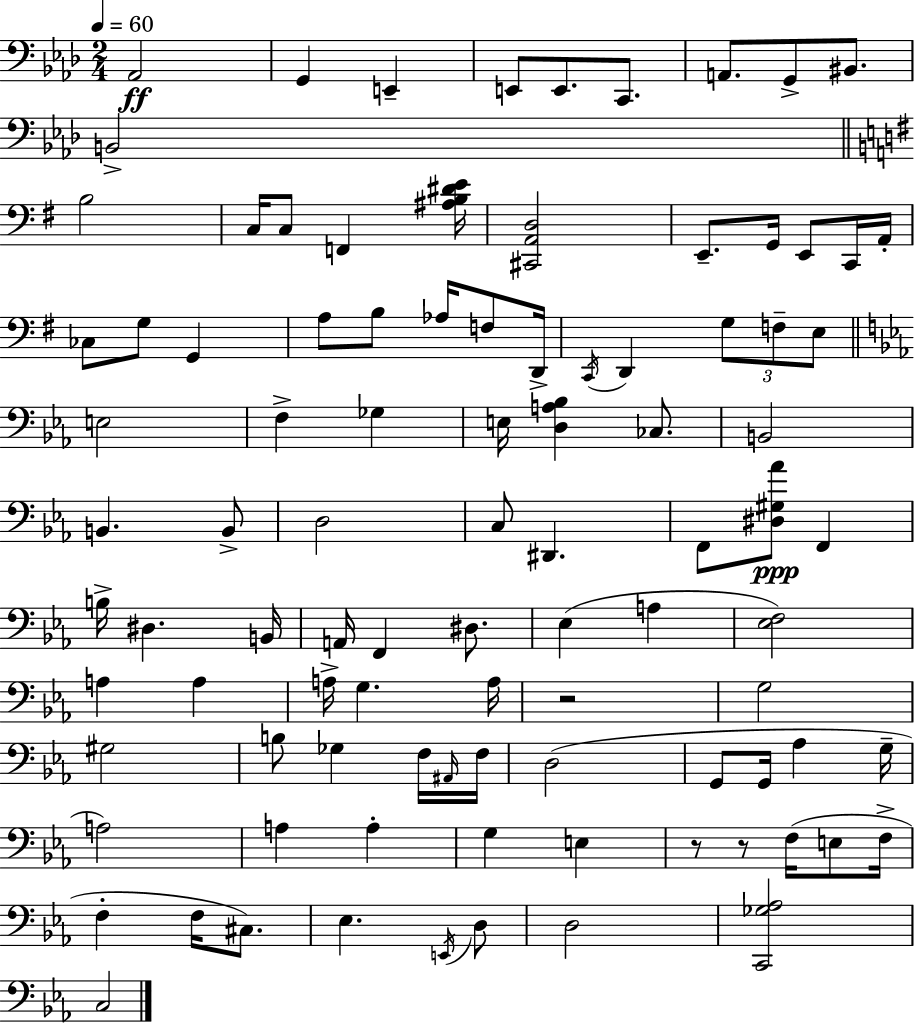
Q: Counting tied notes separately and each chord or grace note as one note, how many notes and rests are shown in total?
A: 95